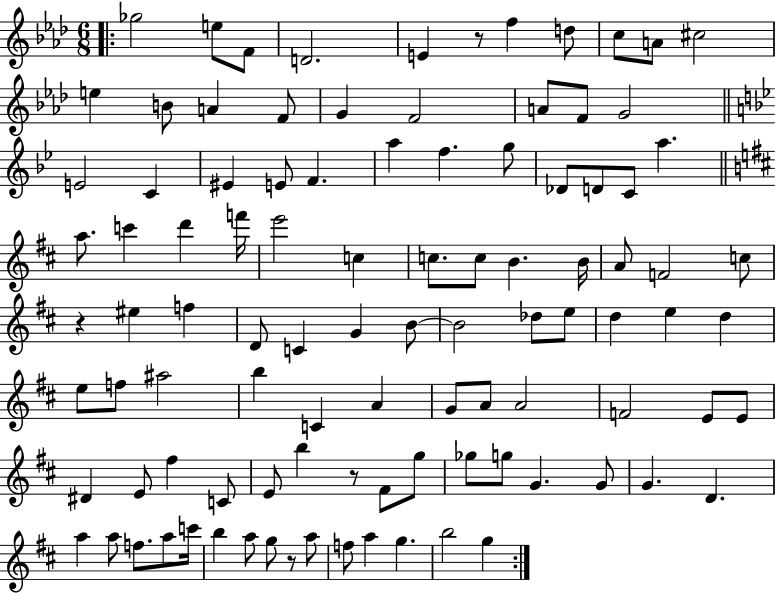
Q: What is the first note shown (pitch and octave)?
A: Gb5